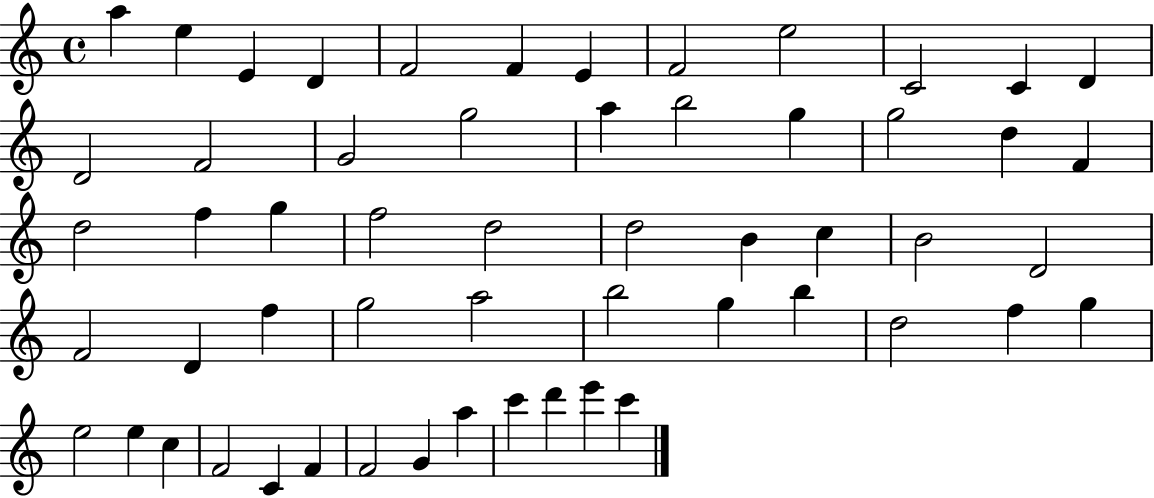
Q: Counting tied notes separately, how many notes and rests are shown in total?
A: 56